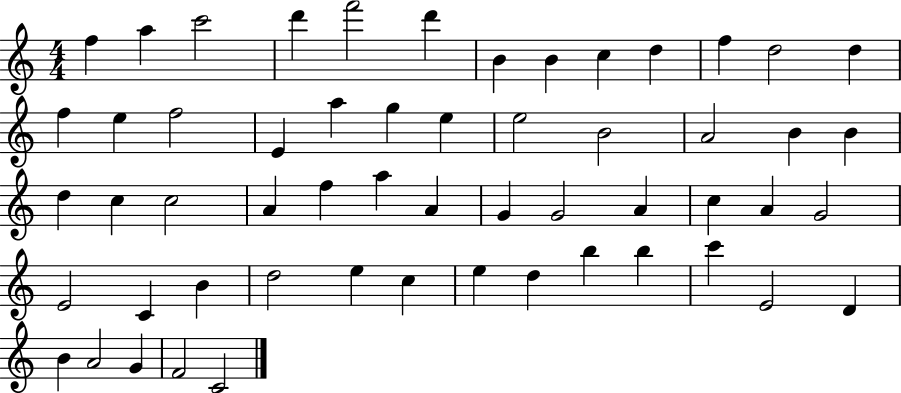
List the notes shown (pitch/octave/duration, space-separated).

F5/q A5/q C6/h D6/q F6/h D6/q B4/q B4/q C5/q D5/q F5/q D5/h D5/q F5/q E5/q F5/h E4/q A5/q G5/q E5/q E5/h B4/h A4/h B4/q B4/q D5/q C5/q C5/h A4/q F5/q A5/q A4/q G4/q G4/h A4/q C5/q A4/q G4/h E4/h C4/q B4/q D5/h E5/q C5/q E5/q D5/q B5/q B5/q C6/q E4/h D4/q B4/q A4/h G4/q F4/h C4/h